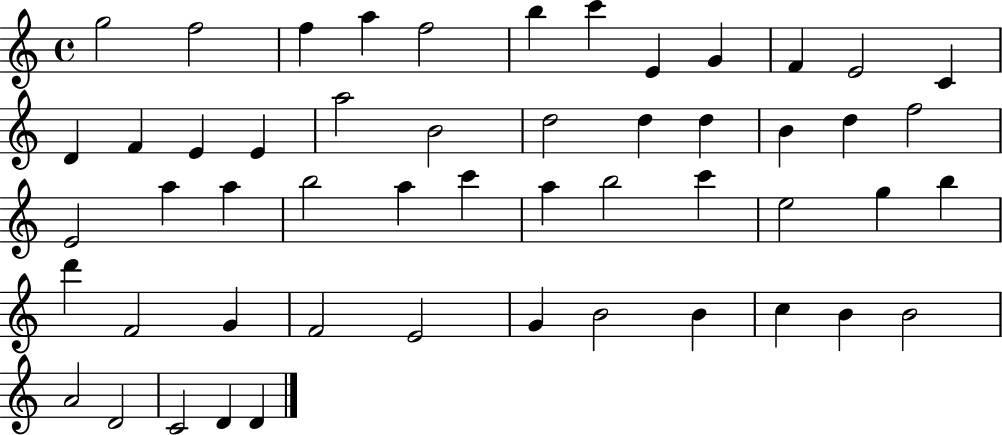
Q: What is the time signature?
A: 4/4